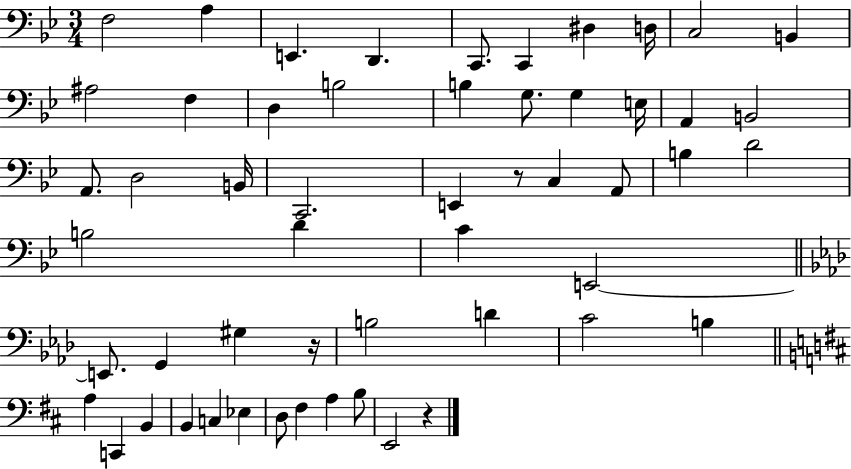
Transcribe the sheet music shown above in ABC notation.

X:1
T:
M:3/4
L:1/8
K:Bb clef=bass
F,4 A,2 | =E,,3 D,,3 | C,,3/2 C,,2 ^D,2 =D,/2 | C,4 =B,,2 |
^A,4 F,2 | D,2 =B,4 | =B,2 G,3/2 G,2 =E,/2 | A,,2 =B,,4 |
A,,3/2 D,4 =B,,/2 | C,,6 | =E,,2 z C,2 A,, | =B,2 D4 |
=B,4 D2 | C2 =E,,4- ||
K:Ab clef=bass
=E,,3/2 G,,2 ^G,2 z/2 | =B,4 =D2 | C4 =B,2 ||
K:D clef=bass
A,2 =C,,2 B,,2 | B,,2 =C,2 _E,2 | D, F,2 A,2 B, | E,,4 z2 |]